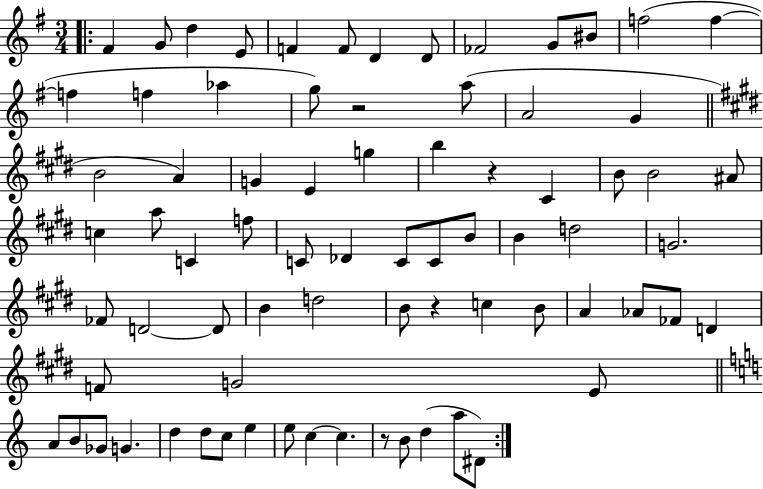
F#4/q G4/e D5/q E4/e F4/q F4/e D4/q D4/e Fb4/h G4/e B#4/e F5/h F5/q F5/q F5/q Ab5/q G5/e R/h A5/e A4/h G4/q B4/h A4/q G4/q E4/q G5/q B5/q R/q C#4/q B4/e B4/h A#4/e C5/q A5/e C4/q F5/e C4/e Db4/q C4/e C4/e B4/e B4/q D5/h G4/h. Fb4/e D4/h D4/e B4/q D5/h B4/e R/q C5/q B4/e A4/q Ab4/e Fb4/e D4/q F4/e G4/h E4/e A4/e B4/e Gb4/e G4/q. D5/q D5/e C5/e E5/q E5/e C5/q C5/q. R/e B4/e D5/q A5/e D#4/e